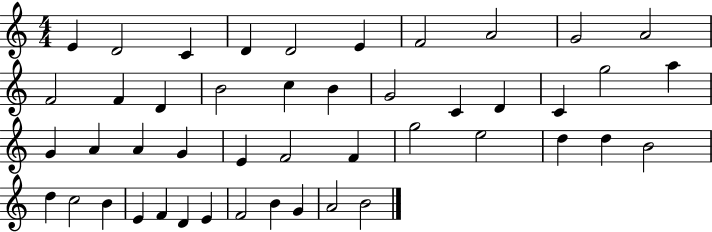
{
  \clef treble
  \numericTimeSignature
  \time 4/4
  \key c \major
  e'4 d'2 c'4 | d'4 d'2 e'4 | f'2 a'2 | g'2 a'2 | \break f'2 f'4 d'4 | b'2 c''4 b'4 | g'2 c'4 d'4 | c'4 g''2 a''4 | \break g'4 a'4 a'4 g'4 | e'4 f'2 f'4 | g''2 e''2 | d''4 d''4 b'2 | \break d''4 c''2 b'4 | e'4 f'4 d'4 e'4 | f'2 b'4 g'4 | a'2 b'2 | \break \bar "|."
}